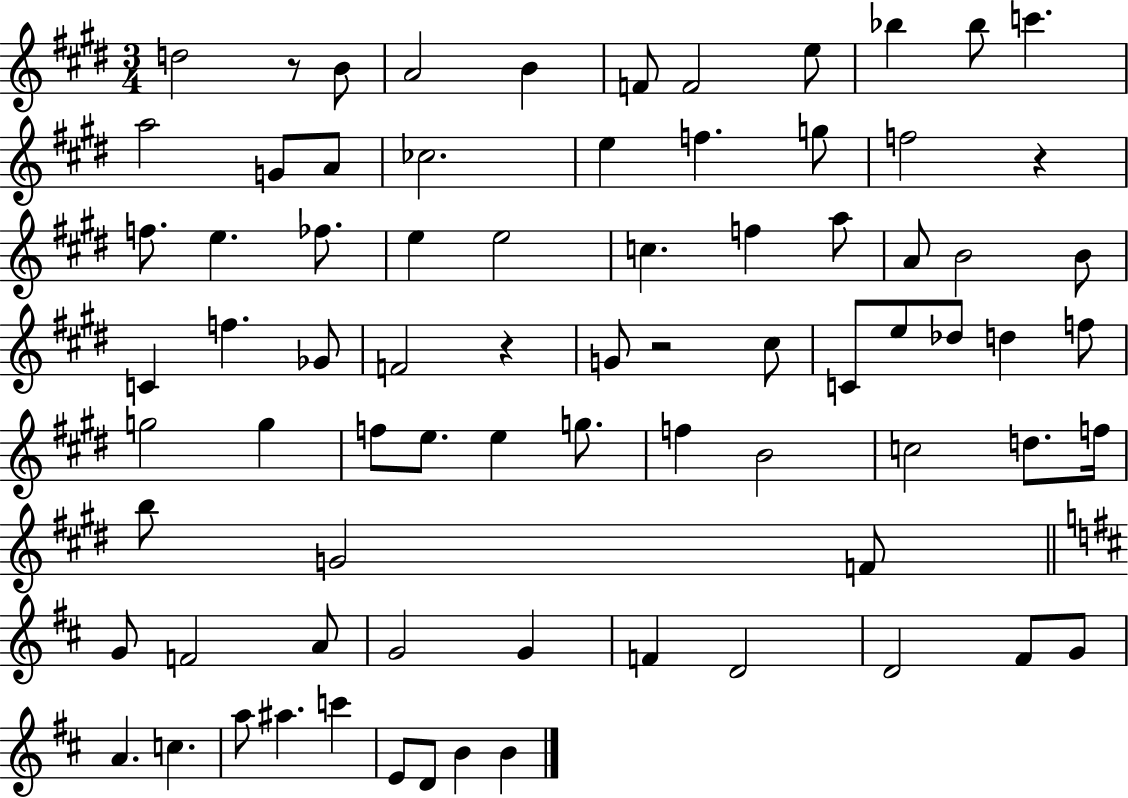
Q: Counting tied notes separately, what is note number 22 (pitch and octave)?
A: E5